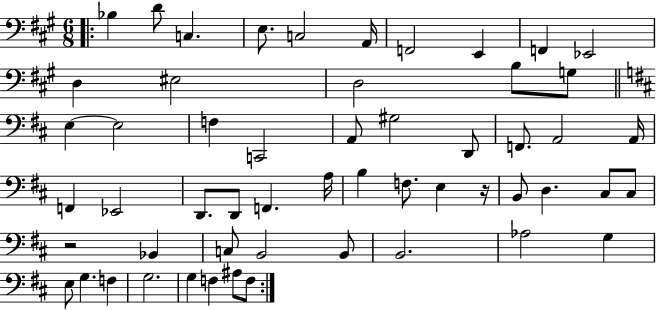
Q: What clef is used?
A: bass